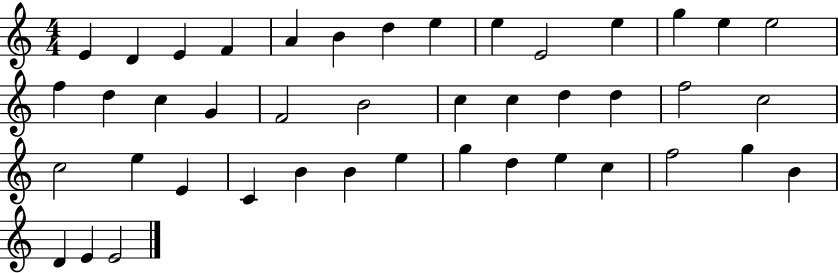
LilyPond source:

{
  \clef treble
  \numericTimeSignature
  \time 4/4
  \key c \major
  e'4 d'4 e'4 f'4 | a'4 b'4 d''4 e''4 | e''4 e'2 e''4 | g''4 e''4 e''2 | \break f''4 d''4 c''4 g'4 | f'2 b'2 | c''4 c''4 d''4 d''4 | f''2 c''2 | \break c''2 e''4 e'4 | c'4 b'4 b'4 e''4 | g''4 d''4 e''4 c''4 | f''2 g''4 b'4 | \break d'4 e'4 e'2 | \bar "|."
}